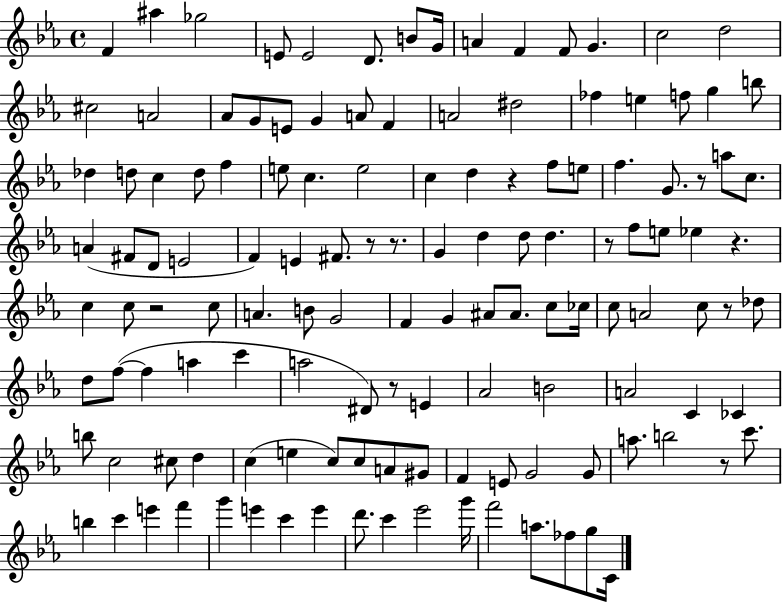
F4/q A#5/q Gb5/h E4/e E4/h D4/e. B4/e G4/s A4/q F4/q F4/e G4/q. C5/h D5/h C#5/h A4/h Ab4/e G4/e E4/e G4/q A4/e F4/q A4/h D#5/h Fb5/q E5/q F5/e G5/q B5/e Db5/q D5/e C5/q D5/e F5/q E5/e C5/q. E5/h C5/q D5/q R/q F5/e E5/e F5/q. G4/e. R/e A5/e C5/e. A4/q F#4/e D4/e E4/h F4/q E4/q F#4/e. R/e R/e. G4/q D5/q D5/e D5/q. R/e F5/e E5/e Eb5/q R/q. C5/q C5/e R/h C5/e A4/q. B4/e G4/h F4/q G4/q A#4/e A#4/e. C5/e Cb5/s C5/e A4/h C5/e R/e Db5/e D5/e F5/e F5/q A5/q C6/q A5/h D#4/e R/e E4/q Ab4/h B4/h A4/h C4/q Cb4/q B5/e C5/h C#5/e D5/q C5/q E5/q C5/e C5/e A4/e G#4/e F4/q E4/e G4/h G4/e A5/e. B5/h R/e C6/e. B5/q C6/q E6/q F6/q G6/q E6/q C6/q E6/q D6/e. C6/q Eb6/h G6/s F6/h A5/e. Fb5/e G5/e C4/s